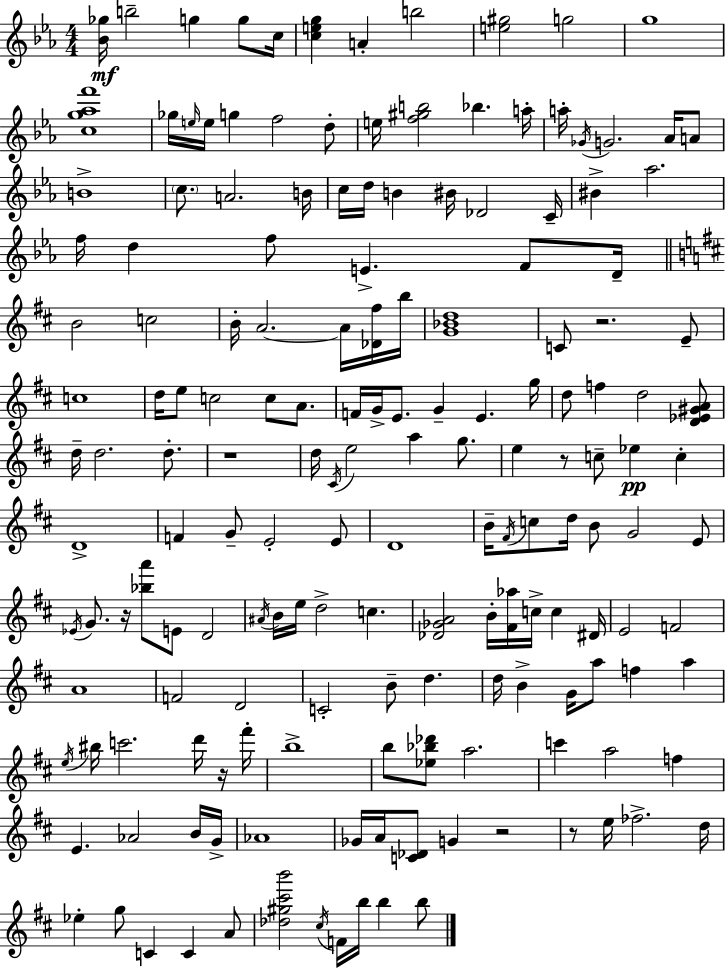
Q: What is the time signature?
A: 4/4